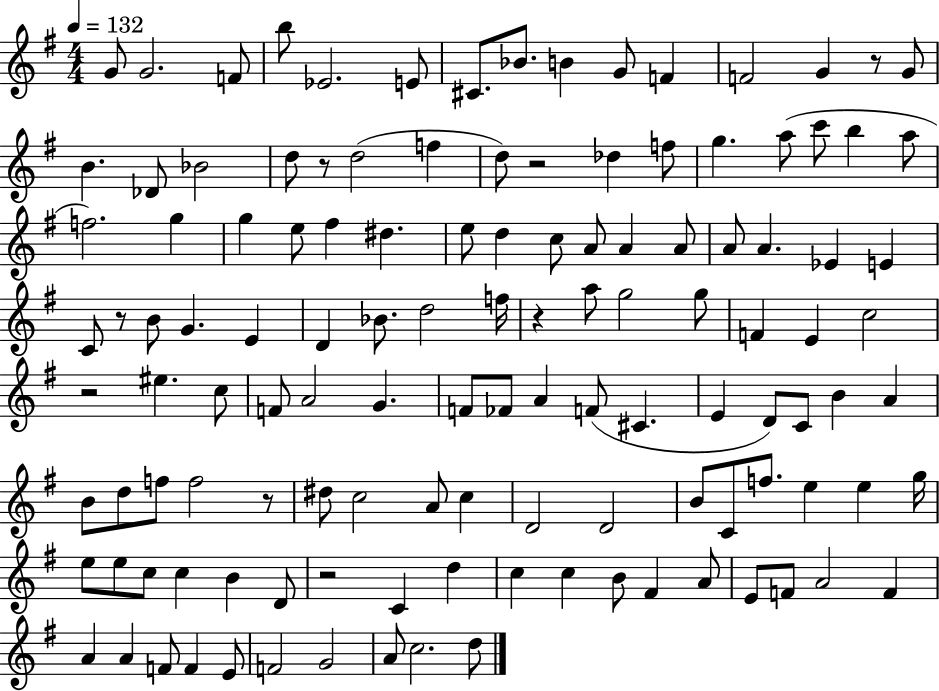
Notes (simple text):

G4/e G4/h. F4/e B5/e Eb4/h. E4/e C#4/e. Bb4/e. B4/q G4/e F4/q F4/h G4/q R/e G4/e B4/q. Db4/e Bb4/h D5/e R/e D5/h F5/q D5/e R/h Db5/q F5/e G5/q. A5/e C6/e B5/q A5/e F5/h. G5/q G5/q E5/e F#5/q D#5/q. E5/e D5/q C5/e A4/e A4/q A4/e A4/e A4/q. Eb4/q E4/q C4/e R/e B4/e G4/q. E4/q D4/q Bb4/e. D5/h F5/s R/q A5/e G5/h G5/e F4/q E4/q C5/h R/h E#5/q. C5/e F4/e A4/h G4/q. F4/e Fb4/e A4/q F4/e C#4/q. E4/q D4/e C4/e B4/q A4/q B4/e D5/e F5/e F5/h R/e D#5/e C5/h A4/e C5/q D4/h D4/h B4/e C4/e F5/e. E5/q E5/q G5/s E5/e E5/e C5/e C5/q B4/q D4/e R/h C4/q D5/q C5/q C5/q B4/e F#4/q A4/e E4/e F4/e A4/h F4/q A4/q A4/q F4/e F4/q E4/e F4/h G4/h A4/e C5/h. D5/e